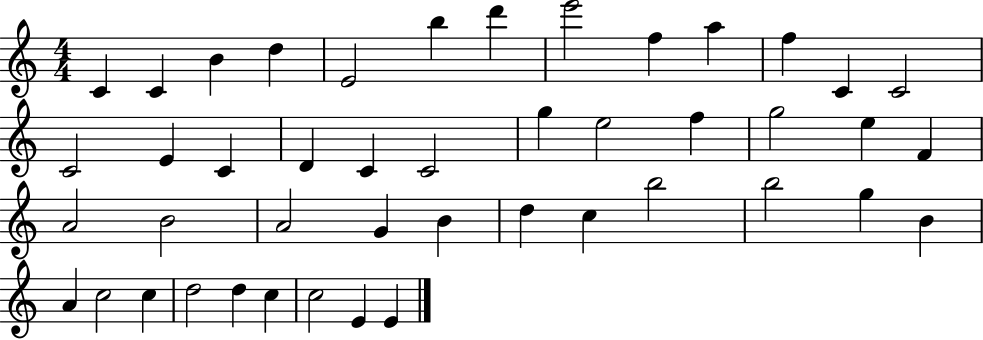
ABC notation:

X:1
T:
M:4/4
L:1/8
K:C
C2 C2 B2 d2 | E4 b2 d'2 | e'4 f2 a2 | f2 C2 C4 |
C4 E2 C2 | D2 C2 C4 | g2 e4 f2 | g4 e2 F2 |
A4 B4 | A4 G2 B2 | d2 c2 b4 | b4 g2 B2 |
A2 c4 c2 | d4 d2 c2 | c4 E2 E2 |]